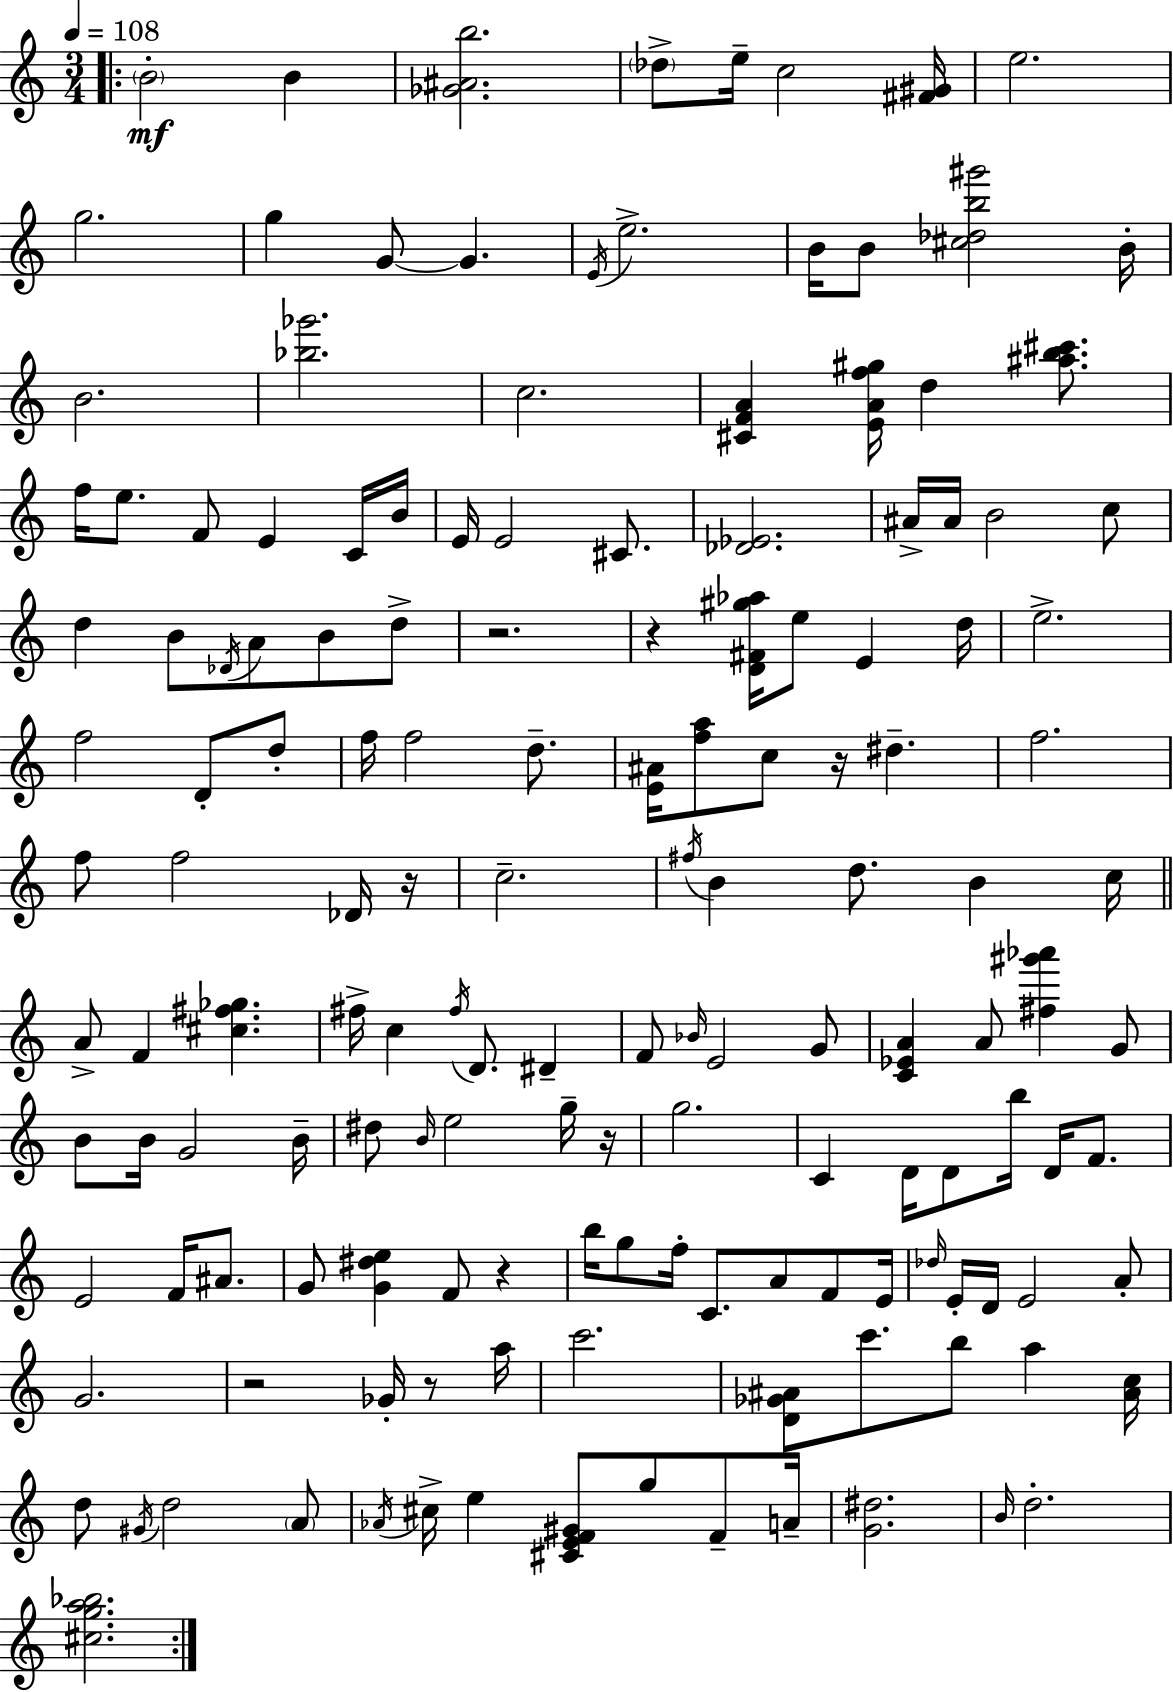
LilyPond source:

{
  \clef treble
  \numericTimeSignature
  \time 3/4
  \key c \major
  \tempo 4 = 108
  \repeat volta 2 { \bar ".|:" \parenthesize b'2-.\mf b'4 | <ges' ais' b''>2. | \parenthesize des''8-> e''16-- c''2 <fis' gis'>16 | e''2. | \break g''2. | g''4 g'8~ g'4. | \acciaccatura { e'16 } e''2.-> | b'16 b'8 <cis'' des'' b'' gis'''>2 b'16-. | \break b'2. | <bes'' ges'''>2. | c''2. | <cis' f' a'>4 <e' a' f'' gis''>16 d''4 <ais'' b'' cis'''>8. | \break f''16 e''8. f'8 e'4 c'16 b'16 | e'16 e'2 cis'8. | <des' ees'>2. | ais'16-> ais'16 b'2 c''8 | \break d''4 b'8 \acciaccatura { des'16 } a'8 b'8 d''8-> | r2. | r4 <d' fis' gis'' aes''>16 e''8 e'4 d''16 | e''2.-> | \break f''2 d'8-. d''8-. | f''16 f''2 d''8.-- | <e' ais'>16 <f'' a''>8 c''8 r16 dis''4.-- | f''2. | \break f''8 f''2 des'16 r16 | c''2.-- | \acciaccatura { fis''16 } b'4 d''8. b'4 c''16 | \bar "||" \break \key a \minor a'8-> f'4 <cis'' fis'' ges''>4. | fis''16-> c''4 \acciaccatura { fis''16 } d'8. dis'4-- | f'8 \grace { bes'16 } e'2 g'8 | <c' ees' a'>4 a'8 <fis'' gis''' aes'''>4 g'8 | \break b'8 b'16 g'2 b'16-- | dis''8 \grace { b'16 } e''2 g''16-- r16 | g''2. | c'4 d'16 d'8 b''16 d'16 f'8. | \break e'2 f'16 ais'8. | g'8 <g' dis'' e''>4 f'8 r4 | b''16 g''8 f''16-. c'8. a'8 f'8 e'16 | \grace { des''16 } e'16-. d'16 e'2 a'8-. | \break g'2. | r2 ges'16-. r8 a''16 | c'''2. | <d' ges' ais'>8 c'''8. b''8 a''4 <ais' c''>16 | \break d''8 \acciaccatura { gis'16 } d''2 \parenthesize a'8 | \acciaccatura { aes'16 } cis''16-> e''4 <cis' e' f' gis'>8 g''8 f'8-- a'16-- | <g' dis''>2. | \grace { b'16 } d''2.-. | \break <cis'' g'' a'' bes''>2. | }
}